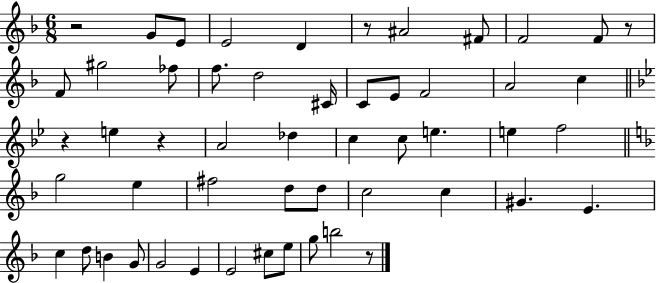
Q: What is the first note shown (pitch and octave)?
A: G4